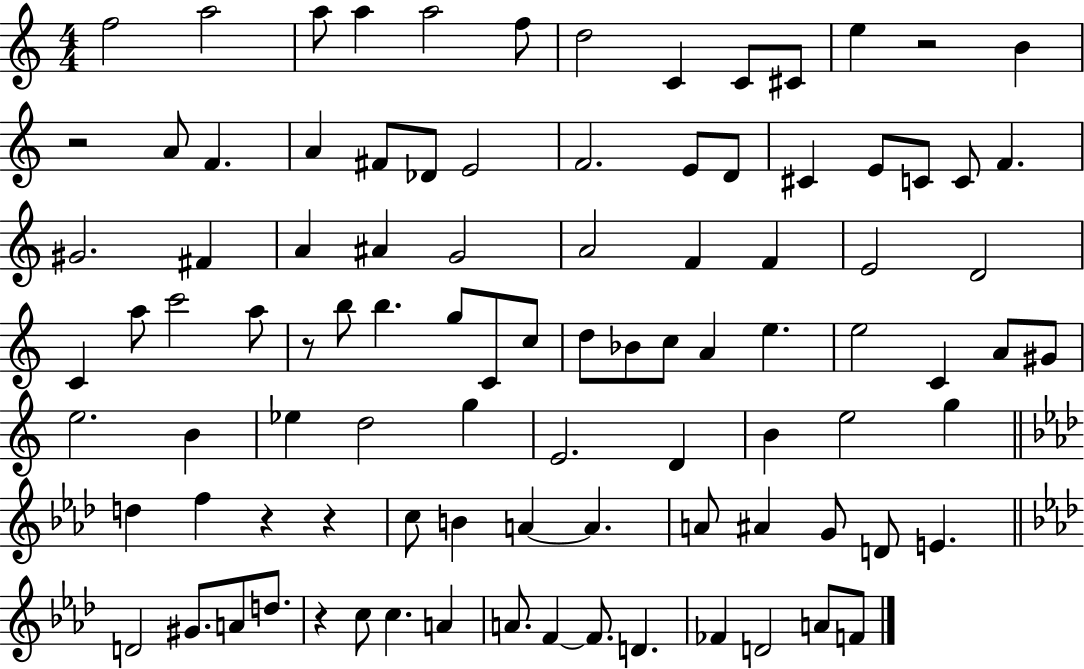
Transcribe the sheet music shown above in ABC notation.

X:1
T:
M:4/4
L:1/8
K:C
f4 a4 | a a2 a4 f | d4 C2 C ^C | e2 z4 B2 |
z4 A F3 | A2 ^F _D E4 | F6 E D | ^C2 E =C =C F3 |
^G6 ^F2 | A2 ^A2 G4 | A4 F2 F2 | E4 D4 |
C2 a c'4 a | z b b3 g C c | d _B c A2 e3 | e4 C2 A ^G |
e6 B2 | _e2 d4 g2 | E6 D2 | B2 e4 g2 ||
K:Fm
=d2 f2 z2 z2 | c =B2 =A2- =A3 | =A ^A2 G =D =E3 ||
K:Fm
=D4 ^G3/2 =A =d3/2 | z2 c c3 =A2 | =A3/2 F2- F3/2 =D3 | _F2 =D4 =A =F |]